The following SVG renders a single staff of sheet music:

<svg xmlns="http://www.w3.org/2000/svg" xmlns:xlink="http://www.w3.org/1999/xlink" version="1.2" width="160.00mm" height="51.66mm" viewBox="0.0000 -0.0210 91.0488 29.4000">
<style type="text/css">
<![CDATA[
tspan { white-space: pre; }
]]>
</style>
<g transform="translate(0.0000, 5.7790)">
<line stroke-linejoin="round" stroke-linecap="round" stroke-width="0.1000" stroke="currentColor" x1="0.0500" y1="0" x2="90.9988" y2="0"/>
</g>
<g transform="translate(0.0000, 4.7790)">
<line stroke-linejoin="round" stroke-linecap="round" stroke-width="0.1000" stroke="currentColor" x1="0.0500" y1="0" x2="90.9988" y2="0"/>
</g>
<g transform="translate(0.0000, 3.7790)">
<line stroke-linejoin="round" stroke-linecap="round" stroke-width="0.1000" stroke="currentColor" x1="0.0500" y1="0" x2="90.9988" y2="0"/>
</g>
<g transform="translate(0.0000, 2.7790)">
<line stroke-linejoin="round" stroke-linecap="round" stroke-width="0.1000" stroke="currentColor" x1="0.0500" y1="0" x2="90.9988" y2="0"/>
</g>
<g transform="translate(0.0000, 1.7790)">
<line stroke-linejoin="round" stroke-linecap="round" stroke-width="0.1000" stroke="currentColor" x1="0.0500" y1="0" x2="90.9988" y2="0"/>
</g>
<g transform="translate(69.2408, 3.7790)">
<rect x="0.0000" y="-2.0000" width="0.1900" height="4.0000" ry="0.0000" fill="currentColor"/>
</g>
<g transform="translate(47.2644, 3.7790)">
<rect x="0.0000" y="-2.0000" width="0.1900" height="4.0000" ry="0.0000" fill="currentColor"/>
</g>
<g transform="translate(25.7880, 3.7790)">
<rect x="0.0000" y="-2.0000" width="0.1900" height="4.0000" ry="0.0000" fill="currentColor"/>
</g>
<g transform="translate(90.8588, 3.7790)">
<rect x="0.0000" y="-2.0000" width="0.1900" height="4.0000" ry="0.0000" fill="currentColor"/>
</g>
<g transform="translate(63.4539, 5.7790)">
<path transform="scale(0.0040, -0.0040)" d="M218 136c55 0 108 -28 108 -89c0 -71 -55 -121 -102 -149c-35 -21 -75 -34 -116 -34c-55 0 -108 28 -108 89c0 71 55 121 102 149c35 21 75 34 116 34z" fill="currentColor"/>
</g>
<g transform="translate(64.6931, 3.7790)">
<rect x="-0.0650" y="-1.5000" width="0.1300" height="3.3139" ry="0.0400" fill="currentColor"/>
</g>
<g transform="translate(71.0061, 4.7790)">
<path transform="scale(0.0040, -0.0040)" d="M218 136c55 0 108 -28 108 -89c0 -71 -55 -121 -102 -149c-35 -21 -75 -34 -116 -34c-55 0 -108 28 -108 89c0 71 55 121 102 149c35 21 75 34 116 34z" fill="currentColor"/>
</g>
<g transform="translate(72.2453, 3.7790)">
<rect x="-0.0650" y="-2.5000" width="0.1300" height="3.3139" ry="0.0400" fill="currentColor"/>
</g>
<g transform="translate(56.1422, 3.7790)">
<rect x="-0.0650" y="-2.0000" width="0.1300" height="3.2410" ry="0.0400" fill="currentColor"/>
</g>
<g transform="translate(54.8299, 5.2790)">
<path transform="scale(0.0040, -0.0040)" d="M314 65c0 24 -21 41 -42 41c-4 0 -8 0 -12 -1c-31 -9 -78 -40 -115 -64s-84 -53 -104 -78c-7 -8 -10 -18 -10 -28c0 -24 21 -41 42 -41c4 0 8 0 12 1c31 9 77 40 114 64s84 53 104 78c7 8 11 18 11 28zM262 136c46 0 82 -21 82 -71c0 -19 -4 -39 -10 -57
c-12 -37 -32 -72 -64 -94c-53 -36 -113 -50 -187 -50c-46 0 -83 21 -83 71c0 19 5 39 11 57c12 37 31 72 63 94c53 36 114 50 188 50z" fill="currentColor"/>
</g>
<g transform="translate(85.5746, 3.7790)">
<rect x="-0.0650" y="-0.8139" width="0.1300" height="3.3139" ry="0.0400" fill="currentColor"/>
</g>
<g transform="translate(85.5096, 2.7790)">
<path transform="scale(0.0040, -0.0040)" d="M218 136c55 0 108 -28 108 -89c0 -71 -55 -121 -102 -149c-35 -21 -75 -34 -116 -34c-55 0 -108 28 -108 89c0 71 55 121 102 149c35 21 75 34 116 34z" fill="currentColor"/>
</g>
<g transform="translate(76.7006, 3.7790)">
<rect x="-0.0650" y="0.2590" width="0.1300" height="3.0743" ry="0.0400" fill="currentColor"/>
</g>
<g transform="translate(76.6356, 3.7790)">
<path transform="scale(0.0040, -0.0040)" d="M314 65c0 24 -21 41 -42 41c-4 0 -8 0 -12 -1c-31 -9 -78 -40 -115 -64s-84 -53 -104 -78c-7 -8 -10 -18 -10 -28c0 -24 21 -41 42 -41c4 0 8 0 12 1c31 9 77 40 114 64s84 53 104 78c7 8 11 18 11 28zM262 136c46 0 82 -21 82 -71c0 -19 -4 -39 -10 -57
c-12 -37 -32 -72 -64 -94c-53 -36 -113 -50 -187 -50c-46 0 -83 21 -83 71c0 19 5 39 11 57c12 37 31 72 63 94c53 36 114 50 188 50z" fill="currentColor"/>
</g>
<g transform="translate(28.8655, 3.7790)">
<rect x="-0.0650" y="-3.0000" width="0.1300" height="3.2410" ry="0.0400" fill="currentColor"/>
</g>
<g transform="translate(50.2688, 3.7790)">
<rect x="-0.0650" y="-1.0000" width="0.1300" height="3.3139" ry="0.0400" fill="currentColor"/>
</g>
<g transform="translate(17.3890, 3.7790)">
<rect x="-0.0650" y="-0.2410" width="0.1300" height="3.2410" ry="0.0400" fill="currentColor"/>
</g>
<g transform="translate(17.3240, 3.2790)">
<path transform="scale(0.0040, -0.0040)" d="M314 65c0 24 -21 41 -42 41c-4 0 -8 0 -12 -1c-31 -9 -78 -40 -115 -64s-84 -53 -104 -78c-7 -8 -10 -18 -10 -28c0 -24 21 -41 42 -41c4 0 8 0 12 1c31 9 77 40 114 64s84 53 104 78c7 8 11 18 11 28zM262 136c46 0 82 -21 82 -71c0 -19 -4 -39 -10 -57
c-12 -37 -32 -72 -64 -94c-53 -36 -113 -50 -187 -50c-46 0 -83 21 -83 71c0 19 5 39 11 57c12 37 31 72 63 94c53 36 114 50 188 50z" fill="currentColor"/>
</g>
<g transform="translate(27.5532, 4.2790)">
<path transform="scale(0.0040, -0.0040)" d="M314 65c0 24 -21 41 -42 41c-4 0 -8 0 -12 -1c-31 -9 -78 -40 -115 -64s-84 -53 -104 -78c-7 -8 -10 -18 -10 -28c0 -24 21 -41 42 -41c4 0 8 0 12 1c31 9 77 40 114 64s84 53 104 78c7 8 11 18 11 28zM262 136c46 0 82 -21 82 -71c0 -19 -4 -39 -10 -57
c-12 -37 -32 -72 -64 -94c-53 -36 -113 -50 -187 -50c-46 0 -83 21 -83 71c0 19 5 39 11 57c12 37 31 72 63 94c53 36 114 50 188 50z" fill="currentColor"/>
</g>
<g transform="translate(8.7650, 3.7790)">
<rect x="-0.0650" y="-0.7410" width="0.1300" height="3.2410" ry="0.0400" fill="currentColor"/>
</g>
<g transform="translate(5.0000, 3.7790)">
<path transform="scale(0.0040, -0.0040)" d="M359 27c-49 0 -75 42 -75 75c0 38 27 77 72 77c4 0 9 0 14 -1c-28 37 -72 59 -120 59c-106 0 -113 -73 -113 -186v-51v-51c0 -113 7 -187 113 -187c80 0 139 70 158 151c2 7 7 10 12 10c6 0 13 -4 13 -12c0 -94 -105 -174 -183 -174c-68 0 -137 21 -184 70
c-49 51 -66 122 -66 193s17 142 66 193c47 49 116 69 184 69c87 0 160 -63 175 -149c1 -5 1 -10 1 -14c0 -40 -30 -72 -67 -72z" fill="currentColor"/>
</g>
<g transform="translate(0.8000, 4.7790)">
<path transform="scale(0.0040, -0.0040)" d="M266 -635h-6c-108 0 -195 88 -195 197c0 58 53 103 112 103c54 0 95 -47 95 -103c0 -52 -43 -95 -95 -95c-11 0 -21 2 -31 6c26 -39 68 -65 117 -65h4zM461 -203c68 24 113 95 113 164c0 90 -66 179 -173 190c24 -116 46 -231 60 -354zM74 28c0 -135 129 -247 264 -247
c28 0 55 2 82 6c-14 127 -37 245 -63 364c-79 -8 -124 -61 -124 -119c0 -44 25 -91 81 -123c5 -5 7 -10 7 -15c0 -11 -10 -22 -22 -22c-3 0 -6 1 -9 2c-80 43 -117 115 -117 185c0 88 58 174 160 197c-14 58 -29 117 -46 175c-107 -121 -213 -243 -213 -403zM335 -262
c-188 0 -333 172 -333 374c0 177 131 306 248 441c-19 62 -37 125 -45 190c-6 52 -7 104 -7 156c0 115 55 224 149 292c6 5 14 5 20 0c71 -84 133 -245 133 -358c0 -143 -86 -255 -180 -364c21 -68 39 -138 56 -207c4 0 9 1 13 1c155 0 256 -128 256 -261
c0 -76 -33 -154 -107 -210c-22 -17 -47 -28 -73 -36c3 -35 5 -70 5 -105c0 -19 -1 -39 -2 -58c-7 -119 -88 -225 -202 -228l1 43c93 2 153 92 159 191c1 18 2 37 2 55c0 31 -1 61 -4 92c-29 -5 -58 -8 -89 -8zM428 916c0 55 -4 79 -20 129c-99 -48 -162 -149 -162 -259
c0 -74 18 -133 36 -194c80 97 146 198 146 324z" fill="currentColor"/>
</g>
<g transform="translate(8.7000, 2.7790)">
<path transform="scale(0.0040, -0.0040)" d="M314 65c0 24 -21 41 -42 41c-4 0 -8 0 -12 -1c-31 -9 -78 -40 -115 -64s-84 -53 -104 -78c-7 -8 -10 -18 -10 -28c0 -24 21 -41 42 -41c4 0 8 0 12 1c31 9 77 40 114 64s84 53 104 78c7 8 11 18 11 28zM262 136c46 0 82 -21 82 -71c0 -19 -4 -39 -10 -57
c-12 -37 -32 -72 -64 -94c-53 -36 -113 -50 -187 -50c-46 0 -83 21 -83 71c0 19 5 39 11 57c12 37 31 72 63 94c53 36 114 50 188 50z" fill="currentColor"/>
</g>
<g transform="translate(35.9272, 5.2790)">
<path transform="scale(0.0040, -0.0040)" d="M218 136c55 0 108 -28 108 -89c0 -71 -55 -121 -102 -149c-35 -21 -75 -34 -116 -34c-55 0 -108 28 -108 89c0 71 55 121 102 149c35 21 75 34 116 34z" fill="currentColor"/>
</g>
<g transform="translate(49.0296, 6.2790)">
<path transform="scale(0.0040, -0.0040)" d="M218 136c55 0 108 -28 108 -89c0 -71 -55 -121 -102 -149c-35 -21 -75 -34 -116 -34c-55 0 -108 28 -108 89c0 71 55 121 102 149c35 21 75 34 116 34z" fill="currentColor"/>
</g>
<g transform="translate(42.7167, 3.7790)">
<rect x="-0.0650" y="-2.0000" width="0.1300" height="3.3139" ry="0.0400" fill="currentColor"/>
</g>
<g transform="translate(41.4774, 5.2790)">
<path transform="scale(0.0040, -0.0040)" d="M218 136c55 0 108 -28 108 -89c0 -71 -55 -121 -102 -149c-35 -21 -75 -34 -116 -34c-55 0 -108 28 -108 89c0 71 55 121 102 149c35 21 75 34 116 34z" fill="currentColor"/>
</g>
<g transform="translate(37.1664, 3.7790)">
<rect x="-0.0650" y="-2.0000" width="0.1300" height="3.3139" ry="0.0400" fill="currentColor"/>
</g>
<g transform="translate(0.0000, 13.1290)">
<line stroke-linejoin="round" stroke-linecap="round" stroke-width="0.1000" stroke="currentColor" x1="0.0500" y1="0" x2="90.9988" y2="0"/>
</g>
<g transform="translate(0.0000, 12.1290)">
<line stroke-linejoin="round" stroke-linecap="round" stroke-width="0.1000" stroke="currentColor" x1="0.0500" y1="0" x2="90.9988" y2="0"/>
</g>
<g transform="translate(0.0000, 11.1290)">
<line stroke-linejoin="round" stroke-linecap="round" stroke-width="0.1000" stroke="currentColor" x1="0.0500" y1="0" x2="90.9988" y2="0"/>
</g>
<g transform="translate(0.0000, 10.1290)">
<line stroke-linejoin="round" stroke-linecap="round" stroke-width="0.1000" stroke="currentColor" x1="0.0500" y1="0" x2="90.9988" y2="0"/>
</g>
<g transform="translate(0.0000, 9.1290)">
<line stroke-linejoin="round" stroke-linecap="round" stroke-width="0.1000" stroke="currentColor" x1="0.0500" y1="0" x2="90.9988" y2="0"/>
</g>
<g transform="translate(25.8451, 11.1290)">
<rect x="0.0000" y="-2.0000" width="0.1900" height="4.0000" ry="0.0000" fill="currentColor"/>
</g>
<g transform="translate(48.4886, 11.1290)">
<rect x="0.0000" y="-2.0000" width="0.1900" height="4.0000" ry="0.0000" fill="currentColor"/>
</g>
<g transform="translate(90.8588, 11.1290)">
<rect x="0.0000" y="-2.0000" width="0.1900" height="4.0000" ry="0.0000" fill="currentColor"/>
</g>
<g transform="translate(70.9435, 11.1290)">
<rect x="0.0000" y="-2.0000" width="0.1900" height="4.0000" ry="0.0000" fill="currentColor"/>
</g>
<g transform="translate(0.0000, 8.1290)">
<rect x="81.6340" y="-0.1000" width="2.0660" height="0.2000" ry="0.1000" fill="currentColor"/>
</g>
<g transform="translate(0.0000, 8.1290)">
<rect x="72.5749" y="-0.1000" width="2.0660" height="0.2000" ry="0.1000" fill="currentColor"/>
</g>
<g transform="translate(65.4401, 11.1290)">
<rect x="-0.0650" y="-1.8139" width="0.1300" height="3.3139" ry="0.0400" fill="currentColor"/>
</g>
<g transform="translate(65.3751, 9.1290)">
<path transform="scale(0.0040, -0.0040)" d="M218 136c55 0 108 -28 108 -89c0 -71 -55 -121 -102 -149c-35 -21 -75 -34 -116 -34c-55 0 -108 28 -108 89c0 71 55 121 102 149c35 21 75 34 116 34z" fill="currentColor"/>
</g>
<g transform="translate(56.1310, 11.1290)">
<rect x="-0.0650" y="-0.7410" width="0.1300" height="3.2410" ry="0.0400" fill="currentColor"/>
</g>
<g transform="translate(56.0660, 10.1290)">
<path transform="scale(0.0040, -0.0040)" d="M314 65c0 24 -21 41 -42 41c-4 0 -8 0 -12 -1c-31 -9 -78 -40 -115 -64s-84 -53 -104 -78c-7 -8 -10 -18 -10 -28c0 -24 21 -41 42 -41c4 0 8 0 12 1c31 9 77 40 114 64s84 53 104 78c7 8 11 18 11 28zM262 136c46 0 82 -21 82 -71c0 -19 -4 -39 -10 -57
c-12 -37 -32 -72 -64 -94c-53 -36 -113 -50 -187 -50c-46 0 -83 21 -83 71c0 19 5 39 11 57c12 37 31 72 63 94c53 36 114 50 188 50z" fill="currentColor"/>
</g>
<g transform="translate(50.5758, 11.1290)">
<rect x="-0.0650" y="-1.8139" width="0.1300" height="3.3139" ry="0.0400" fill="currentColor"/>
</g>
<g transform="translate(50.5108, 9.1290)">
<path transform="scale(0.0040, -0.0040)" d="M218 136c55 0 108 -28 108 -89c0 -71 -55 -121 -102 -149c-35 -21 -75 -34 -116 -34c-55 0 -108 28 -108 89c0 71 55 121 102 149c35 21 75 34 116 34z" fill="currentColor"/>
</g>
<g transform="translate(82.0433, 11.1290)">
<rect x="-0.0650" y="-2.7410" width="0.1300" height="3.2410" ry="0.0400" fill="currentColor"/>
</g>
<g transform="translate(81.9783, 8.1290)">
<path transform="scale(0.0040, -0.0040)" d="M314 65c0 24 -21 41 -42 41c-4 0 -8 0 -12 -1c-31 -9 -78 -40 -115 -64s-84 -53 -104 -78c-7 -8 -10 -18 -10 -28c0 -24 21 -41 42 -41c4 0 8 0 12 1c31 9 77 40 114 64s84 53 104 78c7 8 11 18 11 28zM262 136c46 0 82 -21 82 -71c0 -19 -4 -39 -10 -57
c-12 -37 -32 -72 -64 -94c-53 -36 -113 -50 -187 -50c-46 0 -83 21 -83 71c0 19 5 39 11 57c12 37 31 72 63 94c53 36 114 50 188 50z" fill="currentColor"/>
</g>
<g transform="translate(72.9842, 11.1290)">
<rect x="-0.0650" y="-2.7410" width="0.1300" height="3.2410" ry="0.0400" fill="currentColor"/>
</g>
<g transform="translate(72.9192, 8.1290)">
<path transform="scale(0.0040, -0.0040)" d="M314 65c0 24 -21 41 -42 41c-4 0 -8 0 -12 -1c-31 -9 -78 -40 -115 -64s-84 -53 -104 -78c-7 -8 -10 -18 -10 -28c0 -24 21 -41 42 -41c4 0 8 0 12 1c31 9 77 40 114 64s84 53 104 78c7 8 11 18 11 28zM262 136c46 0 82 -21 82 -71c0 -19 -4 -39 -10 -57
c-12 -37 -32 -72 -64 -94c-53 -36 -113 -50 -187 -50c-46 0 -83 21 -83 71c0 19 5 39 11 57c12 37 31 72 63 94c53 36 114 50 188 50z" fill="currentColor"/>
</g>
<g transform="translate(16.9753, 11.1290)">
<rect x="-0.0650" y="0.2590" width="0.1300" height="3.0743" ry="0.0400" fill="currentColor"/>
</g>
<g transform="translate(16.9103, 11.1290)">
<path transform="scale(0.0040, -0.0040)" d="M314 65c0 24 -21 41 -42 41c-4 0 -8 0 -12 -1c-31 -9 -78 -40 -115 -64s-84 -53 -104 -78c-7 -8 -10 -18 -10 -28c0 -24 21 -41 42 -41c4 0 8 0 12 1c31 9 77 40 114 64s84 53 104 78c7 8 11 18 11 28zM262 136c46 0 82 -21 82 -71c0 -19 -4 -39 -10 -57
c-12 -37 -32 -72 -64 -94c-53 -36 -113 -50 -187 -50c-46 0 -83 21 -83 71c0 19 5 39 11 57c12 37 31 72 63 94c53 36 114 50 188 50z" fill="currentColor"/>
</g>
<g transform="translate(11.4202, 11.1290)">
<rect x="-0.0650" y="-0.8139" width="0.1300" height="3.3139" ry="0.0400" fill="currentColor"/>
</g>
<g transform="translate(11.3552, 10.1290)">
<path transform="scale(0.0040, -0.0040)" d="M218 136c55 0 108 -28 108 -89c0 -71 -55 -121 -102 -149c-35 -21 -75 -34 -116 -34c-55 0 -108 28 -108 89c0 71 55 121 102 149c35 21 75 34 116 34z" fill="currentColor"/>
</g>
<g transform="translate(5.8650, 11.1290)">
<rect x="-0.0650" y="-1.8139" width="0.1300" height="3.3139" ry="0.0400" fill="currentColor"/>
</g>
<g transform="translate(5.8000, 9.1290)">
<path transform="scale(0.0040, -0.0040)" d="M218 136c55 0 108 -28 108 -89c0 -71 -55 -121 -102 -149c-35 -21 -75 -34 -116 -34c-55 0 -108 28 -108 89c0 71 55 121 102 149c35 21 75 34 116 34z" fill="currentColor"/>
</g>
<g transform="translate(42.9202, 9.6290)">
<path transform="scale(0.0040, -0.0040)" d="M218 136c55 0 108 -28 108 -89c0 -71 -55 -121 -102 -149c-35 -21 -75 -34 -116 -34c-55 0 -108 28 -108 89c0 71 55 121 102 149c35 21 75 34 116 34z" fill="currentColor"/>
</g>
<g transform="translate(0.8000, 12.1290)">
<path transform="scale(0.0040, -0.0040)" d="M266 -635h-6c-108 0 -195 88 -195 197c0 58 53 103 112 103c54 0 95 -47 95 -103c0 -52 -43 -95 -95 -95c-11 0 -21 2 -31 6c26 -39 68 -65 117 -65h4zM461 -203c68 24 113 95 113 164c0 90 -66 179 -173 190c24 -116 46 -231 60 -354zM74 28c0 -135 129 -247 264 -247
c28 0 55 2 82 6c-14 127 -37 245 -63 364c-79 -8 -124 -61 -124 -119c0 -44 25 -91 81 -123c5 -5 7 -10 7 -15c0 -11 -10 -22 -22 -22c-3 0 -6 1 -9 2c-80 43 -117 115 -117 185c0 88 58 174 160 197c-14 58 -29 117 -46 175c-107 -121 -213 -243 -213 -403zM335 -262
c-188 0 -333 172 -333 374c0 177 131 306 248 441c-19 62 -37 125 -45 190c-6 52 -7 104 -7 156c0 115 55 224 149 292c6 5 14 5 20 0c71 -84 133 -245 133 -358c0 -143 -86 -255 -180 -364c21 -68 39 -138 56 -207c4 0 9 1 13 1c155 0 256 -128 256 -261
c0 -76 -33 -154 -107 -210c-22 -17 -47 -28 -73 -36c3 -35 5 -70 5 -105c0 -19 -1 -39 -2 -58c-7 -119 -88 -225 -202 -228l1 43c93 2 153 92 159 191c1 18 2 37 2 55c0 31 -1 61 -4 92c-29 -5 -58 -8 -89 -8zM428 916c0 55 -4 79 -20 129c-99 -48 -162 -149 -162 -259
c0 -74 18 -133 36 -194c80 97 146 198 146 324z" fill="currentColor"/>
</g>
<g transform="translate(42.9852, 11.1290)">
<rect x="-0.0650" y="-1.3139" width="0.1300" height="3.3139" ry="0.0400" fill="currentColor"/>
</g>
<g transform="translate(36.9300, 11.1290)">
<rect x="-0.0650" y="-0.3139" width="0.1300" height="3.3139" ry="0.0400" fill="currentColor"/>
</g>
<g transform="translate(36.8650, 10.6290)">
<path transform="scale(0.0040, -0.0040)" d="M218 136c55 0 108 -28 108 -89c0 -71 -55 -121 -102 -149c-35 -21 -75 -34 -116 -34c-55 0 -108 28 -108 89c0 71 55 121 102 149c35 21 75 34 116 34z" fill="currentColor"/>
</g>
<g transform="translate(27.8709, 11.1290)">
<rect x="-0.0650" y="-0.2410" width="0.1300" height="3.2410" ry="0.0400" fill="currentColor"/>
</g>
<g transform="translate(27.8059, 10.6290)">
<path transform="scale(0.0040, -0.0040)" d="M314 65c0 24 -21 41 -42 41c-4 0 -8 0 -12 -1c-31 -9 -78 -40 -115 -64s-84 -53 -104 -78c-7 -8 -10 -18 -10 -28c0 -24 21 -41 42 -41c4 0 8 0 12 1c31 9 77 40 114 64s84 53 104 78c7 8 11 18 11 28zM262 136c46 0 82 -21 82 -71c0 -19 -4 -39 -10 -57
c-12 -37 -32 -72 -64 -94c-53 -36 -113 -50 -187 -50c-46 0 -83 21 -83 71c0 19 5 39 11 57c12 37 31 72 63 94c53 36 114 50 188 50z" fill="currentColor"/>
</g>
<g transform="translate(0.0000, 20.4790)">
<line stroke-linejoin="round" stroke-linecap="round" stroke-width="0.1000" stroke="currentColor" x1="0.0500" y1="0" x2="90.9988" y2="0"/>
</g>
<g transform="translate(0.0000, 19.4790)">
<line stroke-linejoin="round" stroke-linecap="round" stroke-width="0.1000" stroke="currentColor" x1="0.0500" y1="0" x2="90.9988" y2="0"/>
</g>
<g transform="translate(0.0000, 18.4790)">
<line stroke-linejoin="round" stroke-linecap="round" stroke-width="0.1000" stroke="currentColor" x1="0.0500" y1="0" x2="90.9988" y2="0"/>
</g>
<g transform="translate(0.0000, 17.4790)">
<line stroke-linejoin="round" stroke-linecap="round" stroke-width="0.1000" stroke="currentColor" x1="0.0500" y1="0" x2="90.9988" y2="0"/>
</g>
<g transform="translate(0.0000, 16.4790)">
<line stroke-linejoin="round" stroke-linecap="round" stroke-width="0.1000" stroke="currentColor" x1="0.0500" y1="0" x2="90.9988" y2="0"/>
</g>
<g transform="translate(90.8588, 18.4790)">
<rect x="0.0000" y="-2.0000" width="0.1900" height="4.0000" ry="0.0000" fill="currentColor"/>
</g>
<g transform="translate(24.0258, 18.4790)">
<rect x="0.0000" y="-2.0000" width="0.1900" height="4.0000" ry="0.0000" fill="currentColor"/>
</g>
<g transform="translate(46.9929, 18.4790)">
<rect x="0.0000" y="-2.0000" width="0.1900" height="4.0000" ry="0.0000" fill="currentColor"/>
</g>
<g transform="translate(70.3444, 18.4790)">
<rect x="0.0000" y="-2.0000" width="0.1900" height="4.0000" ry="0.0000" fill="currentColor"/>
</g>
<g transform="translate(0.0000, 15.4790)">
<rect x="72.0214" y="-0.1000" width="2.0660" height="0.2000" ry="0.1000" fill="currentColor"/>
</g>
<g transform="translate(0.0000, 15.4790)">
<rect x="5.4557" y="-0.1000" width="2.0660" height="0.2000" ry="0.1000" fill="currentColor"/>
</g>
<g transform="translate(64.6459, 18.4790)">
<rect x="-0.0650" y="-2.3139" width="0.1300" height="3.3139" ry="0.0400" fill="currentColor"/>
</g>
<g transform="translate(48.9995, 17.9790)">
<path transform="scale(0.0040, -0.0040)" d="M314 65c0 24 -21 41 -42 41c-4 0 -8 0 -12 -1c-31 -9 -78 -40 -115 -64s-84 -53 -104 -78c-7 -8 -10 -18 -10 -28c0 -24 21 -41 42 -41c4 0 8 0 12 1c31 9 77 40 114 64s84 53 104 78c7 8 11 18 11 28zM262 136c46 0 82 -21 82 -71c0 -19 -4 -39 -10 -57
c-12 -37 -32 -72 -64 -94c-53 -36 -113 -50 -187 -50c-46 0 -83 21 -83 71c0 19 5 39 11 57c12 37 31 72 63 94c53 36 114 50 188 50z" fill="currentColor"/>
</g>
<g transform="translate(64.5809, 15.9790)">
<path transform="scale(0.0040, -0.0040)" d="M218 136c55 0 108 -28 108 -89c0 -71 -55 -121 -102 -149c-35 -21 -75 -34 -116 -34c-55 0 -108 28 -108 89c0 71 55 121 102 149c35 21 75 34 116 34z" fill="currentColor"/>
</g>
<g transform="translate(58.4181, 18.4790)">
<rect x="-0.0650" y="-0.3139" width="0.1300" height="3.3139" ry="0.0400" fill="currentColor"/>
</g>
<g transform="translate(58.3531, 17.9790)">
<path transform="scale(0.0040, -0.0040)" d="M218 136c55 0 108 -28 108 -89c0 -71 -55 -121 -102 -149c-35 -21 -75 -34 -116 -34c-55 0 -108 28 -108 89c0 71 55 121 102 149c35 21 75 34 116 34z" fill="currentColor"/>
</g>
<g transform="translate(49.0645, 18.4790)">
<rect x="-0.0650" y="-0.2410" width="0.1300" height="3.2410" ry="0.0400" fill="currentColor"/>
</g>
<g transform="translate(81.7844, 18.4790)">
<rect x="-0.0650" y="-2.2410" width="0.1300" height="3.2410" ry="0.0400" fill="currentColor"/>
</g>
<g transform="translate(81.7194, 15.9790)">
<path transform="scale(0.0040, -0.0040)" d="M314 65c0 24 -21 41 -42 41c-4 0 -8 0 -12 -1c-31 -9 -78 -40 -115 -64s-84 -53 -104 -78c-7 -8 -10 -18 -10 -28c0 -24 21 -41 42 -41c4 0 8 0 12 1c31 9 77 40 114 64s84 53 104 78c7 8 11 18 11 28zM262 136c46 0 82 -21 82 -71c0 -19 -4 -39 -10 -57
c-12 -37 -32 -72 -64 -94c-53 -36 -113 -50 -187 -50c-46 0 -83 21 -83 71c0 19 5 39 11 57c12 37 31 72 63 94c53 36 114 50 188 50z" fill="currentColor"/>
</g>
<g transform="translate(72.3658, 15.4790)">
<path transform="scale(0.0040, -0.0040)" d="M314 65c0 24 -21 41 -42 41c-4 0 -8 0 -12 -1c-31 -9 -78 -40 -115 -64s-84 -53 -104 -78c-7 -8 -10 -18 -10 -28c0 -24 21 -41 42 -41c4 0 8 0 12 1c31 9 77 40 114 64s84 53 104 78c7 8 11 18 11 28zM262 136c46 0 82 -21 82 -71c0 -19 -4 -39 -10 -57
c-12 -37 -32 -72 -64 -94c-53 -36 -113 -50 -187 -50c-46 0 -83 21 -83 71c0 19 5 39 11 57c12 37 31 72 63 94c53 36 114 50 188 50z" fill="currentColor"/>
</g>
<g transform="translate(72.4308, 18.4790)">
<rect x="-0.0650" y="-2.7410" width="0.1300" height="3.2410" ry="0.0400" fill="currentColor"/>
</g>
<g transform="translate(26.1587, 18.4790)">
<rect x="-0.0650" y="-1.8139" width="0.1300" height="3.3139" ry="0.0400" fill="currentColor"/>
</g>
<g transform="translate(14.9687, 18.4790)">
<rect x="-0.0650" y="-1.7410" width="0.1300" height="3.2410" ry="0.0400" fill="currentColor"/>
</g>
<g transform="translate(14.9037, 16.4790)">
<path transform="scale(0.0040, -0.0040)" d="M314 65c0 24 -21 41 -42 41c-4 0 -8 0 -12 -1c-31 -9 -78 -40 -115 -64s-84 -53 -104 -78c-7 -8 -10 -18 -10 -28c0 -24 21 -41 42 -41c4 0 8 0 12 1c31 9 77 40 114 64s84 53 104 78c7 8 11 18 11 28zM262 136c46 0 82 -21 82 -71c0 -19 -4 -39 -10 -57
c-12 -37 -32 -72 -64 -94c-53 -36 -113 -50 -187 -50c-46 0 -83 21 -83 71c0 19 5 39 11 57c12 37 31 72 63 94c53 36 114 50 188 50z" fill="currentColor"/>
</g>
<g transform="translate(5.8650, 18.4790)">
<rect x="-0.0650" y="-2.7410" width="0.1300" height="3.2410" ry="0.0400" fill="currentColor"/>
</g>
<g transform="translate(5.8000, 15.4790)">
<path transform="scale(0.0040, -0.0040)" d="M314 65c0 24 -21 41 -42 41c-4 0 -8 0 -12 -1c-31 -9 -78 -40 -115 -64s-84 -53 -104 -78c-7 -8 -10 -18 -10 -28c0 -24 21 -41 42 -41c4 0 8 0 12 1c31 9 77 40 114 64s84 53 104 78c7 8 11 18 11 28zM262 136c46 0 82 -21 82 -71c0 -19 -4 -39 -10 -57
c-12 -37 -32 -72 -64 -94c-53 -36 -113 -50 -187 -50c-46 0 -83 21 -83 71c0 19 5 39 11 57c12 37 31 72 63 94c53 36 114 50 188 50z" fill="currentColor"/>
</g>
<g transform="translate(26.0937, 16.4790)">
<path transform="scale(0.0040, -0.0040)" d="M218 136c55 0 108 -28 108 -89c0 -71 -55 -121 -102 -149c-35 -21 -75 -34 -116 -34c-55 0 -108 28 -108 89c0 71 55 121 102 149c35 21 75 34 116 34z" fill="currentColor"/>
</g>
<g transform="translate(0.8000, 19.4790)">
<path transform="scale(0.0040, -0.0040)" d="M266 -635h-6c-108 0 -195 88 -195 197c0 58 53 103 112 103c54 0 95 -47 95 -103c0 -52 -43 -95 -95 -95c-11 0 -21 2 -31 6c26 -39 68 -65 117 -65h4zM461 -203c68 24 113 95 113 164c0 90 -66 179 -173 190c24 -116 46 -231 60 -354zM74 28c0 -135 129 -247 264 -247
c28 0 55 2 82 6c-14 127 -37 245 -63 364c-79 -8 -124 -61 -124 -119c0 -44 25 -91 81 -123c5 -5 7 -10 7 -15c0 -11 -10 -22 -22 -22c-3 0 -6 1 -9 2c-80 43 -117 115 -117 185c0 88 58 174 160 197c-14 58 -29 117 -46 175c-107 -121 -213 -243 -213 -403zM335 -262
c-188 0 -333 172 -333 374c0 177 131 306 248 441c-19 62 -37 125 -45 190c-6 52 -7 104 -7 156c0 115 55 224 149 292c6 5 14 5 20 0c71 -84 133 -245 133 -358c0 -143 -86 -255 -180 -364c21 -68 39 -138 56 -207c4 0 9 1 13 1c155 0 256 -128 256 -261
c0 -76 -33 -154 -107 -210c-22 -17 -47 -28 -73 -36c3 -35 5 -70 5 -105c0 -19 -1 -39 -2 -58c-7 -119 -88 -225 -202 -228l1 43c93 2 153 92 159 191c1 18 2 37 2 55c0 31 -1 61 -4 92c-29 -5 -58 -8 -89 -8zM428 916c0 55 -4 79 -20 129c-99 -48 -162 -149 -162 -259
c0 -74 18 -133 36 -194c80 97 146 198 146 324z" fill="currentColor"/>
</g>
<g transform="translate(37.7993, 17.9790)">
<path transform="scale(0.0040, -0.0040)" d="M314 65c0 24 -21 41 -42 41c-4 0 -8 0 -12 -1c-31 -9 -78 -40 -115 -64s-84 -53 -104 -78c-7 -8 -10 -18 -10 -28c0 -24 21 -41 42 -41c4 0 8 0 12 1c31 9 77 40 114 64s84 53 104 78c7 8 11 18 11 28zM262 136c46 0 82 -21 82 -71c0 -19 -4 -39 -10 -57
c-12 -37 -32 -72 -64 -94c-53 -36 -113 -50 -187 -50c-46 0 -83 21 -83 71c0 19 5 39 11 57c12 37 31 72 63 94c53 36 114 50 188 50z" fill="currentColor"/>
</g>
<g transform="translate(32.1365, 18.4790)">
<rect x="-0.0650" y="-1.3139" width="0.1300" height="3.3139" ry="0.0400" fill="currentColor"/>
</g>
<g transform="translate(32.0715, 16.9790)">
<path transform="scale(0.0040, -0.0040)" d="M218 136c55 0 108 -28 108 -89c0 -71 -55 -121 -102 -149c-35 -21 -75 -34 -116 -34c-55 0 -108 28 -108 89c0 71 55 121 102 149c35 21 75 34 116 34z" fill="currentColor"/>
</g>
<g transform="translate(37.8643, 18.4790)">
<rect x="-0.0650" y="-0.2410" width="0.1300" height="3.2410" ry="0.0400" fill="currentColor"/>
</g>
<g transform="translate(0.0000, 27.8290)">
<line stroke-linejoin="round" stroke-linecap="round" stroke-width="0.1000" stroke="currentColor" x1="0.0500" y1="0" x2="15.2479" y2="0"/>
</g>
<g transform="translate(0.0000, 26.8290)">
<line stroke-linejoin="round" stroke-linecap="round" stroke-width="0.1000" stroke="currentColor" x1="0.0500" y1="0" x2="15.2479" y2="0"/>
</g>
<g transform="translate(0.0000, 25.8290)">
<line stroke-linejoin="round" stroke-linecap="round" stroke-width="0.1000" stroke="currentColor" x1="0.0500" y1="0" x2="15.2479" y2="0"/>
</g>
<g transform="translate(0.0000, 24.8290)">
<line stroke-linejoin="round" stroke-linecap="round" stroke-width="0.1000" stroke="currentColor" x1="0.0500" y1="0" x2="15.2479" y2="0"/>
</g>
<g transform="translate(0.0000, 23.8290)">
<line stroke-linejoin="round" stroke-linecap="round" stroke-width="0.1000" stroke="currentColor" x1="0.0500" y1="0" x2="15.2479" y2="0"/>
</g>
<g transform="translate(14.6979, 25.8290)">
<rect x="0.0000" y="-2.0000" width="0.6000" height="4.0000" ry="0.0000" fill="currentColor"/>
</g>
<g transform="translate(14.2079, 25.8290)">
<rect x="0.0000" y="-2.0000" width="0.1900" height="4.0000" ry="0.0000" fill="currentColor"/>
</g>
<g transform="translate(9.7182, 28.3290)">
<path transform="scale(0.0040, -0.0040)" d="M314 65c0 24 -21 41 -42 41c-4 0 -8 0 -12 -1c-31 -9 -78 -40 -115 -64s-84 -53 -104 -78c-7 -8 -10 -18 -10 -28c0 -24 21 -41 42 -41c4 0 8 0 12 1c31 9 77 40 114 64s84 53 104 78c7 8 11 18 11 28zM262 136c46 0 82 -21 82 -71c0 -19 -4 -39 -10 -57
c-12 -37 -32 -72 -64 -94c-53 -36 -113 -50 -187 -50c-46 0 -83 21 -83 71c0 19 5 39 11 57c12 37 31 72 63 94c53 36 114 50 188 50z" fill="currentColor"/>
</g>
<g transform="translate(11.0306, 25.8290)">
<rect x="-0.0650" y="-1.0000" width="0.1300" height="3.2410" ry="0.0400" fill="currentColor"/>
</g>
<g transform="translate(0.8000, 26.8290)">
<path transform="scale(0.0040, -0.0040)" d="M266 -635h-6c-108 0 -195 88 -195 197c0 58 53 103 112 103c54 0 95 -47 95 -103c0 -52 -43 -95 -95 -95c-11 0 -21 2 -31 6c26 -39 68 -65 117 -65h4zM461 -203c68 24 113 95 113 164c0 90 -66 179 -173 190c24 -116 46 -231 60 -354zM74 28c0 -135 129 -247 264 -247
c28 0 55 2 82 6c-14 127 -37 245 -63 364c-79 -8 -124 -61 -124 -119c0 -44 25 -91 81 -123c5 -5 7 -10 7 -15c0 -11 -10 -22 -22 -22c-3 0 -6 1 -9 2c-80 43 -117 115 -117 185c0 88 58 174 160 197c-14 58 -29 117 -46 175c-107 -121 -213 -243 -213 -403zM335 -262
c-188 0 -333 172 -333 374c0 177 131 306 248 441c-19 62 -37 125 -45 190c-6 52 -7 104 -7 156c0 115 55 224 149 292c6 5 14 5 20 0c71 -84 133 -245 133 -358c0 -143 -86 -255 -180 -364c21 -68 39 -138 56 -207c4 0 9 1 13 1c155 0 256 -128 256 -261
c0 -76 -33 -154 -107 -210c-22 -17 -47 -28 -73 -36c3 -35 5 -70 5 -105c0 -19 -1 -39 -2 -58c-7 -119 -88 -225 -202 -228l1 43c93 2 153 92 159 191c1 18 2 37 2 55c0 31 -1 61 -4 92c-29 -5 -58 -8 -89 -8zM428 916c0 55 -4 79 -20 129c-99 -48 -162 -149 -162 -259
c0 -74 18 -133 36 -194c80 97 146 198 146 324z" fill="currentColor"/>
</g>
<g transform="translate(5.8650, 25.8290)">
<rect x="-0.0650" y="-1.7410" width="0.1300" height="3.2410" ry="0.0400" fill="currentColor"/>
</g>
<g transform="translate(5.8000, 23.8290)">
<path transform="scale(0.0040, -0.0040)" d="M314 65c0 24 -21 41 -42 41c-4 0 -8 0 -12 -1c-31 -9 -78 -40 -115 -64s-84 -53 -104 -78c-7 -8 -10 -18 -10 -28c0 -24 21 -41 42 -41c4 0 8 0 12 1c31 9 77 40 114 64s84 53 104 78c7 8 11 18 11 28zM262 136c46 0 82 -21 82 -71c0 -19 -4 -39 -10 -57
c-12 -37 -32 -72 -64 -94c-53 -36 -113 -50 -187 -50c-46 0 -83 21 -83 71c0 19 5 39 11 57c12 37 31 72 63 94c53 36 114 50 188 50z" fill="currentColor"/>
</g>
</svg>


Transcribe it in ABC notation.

X:1
T:
M:C
L:1/8
K:C
d4 c4 | A4 F2 F2 | D2 F4 E2 | G2 B4 d2 |
f2 d2 B4 | c4 c2 e2 | f2 d4 f2 | a4 a4 |
a4 f4 | f2 e2 c4 | c4 c2 g2 | a4 g4 |
f4 D4 |]